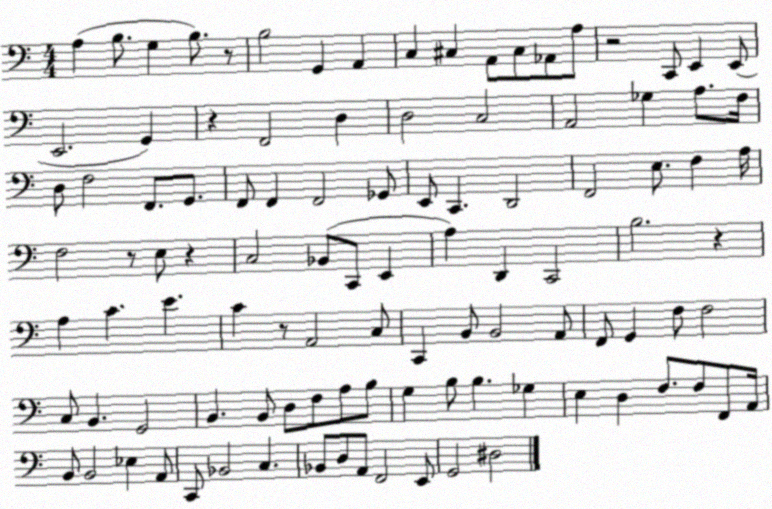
X:1
T:
M:4/4
L:1/8
K:C clef=bass
(A,2 B,3/2 G,2 B,3/2) z | B,4 G,,2 A,,2 | C,2 ^C,2 A,, ^C, _A,, =A, | z4 C,, E,,2 (E,, |
E,,6 G,,2) | z2 F,,4 D,2 | D,4 C,4 | A,,4 _G,2 A,3/2 F,/2 |
D, F,4 F,,3/2 G,,3/2 | F,, F,,2 F,,4 _G,, | E,, C,,3 D,,4 | F,,4 E,3/2 F,2 A,/2 |
F,4 z E, z2 | C,4 (_B,, C,, E,,2 | A,2) D,,2 C,,4 | B,6 z2 |
A,2 C3 E3 | C2 z A,,4 C, | C,,2 B,, B,,4 A,, | F,, G,,2 F, F,4 |
C, B,,3 G,,4 | B,,3 B,, D, F, A, B, | G,2 B, B,3 _G,2 | E,2 D,2 F,3/2 F, F,, A,,/2 |
B,, B,,4 _E,2 A,, | C,, _B,,4 C,3 | _B,, D, A,, F,,4 E,, | G,,4 ^D,4 |]